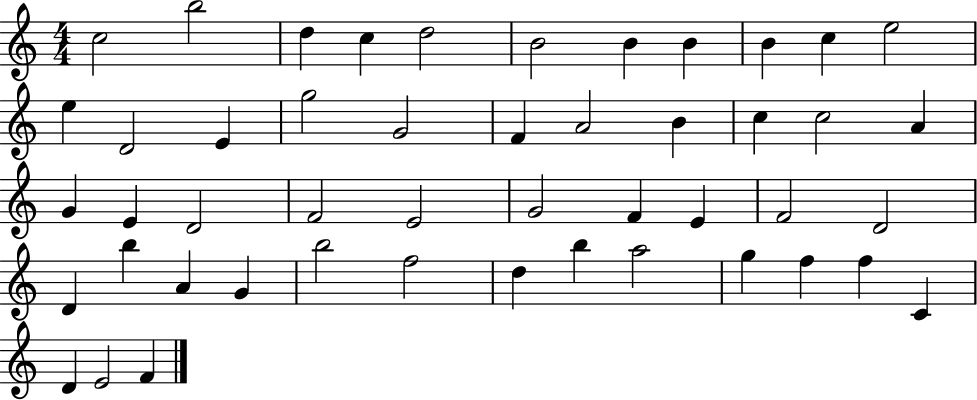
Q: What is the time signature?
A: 4/4